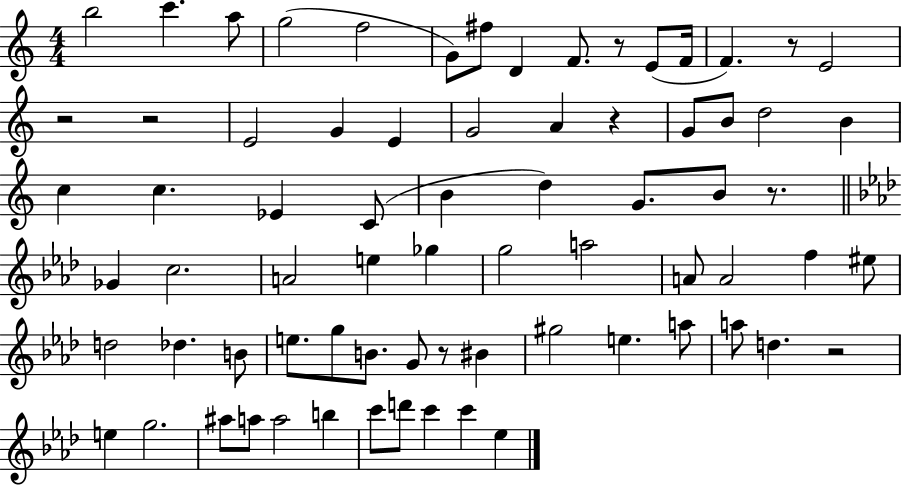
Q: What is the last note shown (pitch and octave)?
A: Eb5